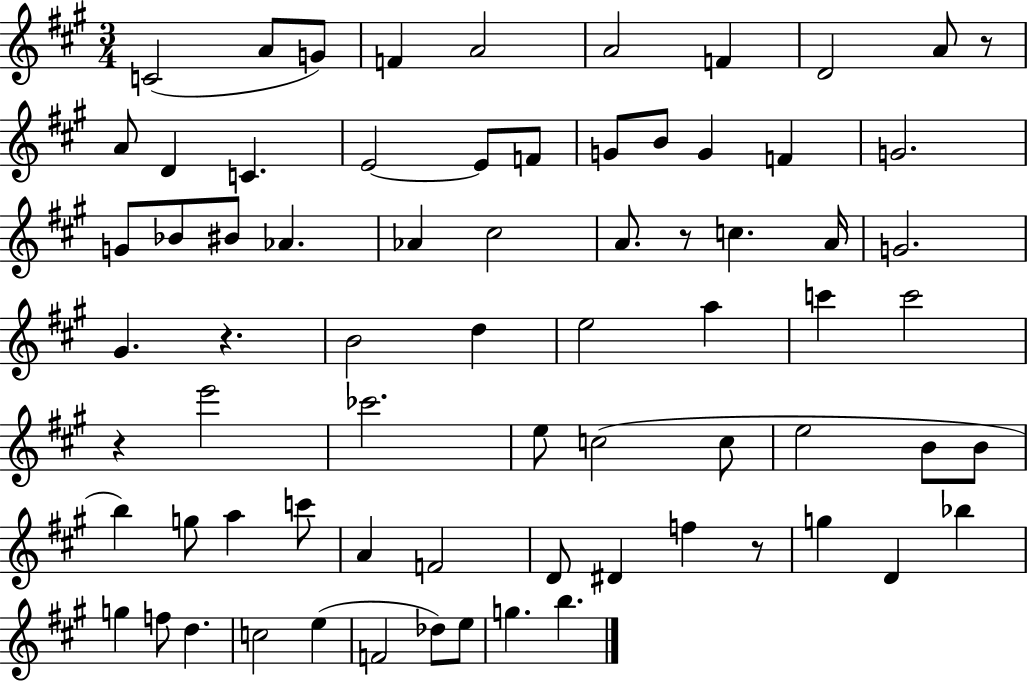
{
  \clef treble
  \numericTimeSignature
  \time 3/4
  \key a \major
  c'2( a'8 g'8) | f'4 a'2 | a'2 f'4 | d'2 a'8 r8 | \break a'8 d'4 c'4. | e'2~ e'8 f'8 | g'8 b'8 g'4 f'4 | g'2. | \break g'8 bes'8 bis'8 aes'4. | aes'4 cis''2 | a'8. r8 c''4. a'16 | g'2. | \break gis'4. r4. | b'2 d''4 | e''2 a''4 | c'''4 c'''2 | \break r4 e'''2 | ces'''2. | e''8 c''2( c''8 | e''2 b'8 b'8 | \break b''4) g''8 a''4 c'''8 | a'4 f'2 | d'8 dis'4 f''4 r8 | g''4 d'4 bes''4 | \break g''4 f''8 d''4. | c''2 e''4( | f'2 des''8) e''8 | g''4. b''4. | \break \bar "|."
}